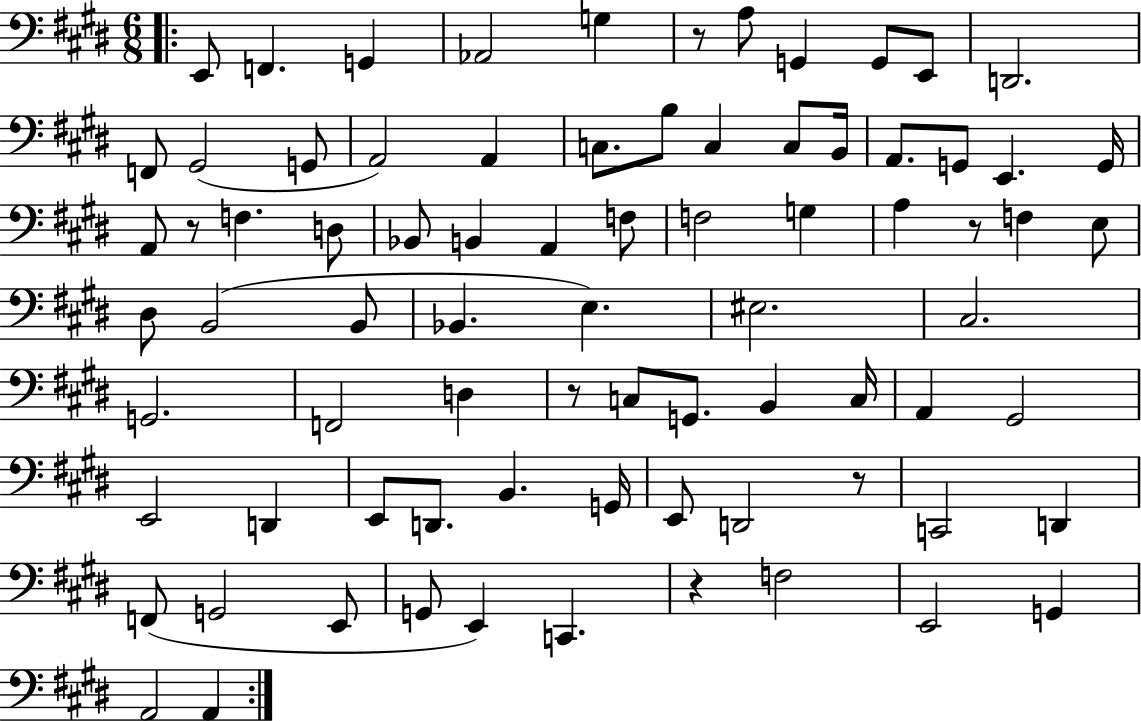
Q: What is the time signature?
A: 6/8